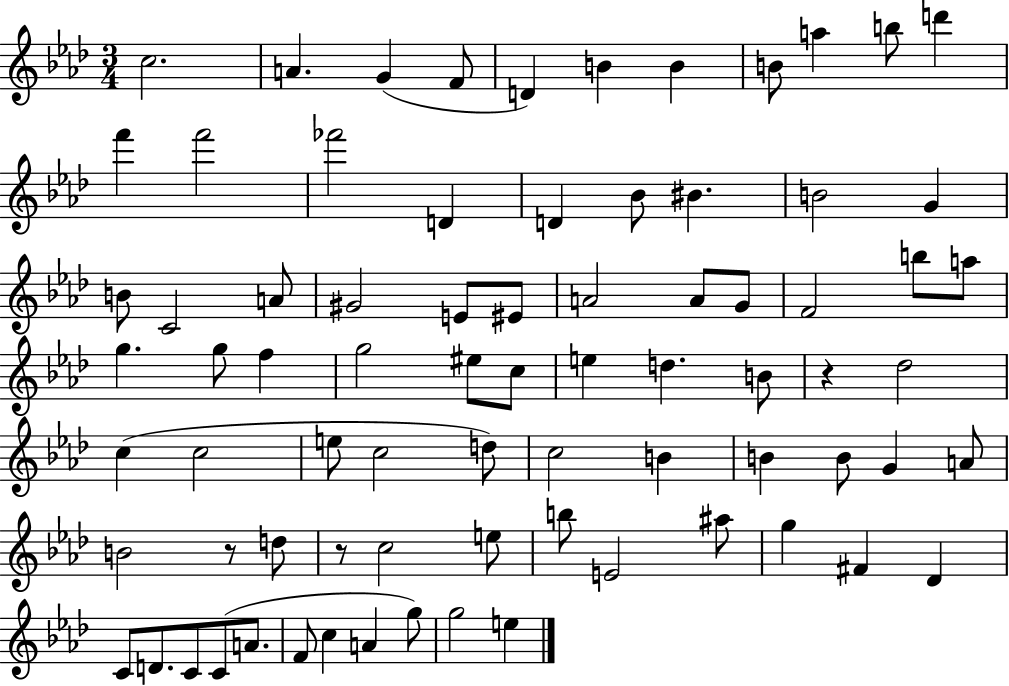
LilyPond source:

{
  \clef treble
  \numericTimeSignature
  \time 3/4
  \key aes \major
  c''2. | a'4. g'4( f'8 | d'4) b'4 b'4 | b'8 a''4 b''8 d'''4 | \break f'''4 f'''2 | fes'''2 d'4 | d'4 bes'8 bis'4. | b'2 g'4 | \break b'8 c'2 a'8 | gis'2 e'8 eis'8 | a'2 a'8 g'8 | f'2 b''8 a''8 | \break g''4. g''8 f''4 | g''2 eis''8 c''8 | e''4 d''4. b'8 | r4 des''2 | \break c''4( c''2 | e''8 c''2 d''8) | c''2 b'4 | b'4 b'8 g'4 a'8 | \break b'2 r8 d''8 | r8 c''2 e''8 | b''8 e'2 ais''8 | g''4 fis'4 des'4 | \break c'8 d'8. c'8 c'8( a'8. | f'8 c''4 a'4 g''8) | g''2 e''4 | \bar "|."
}